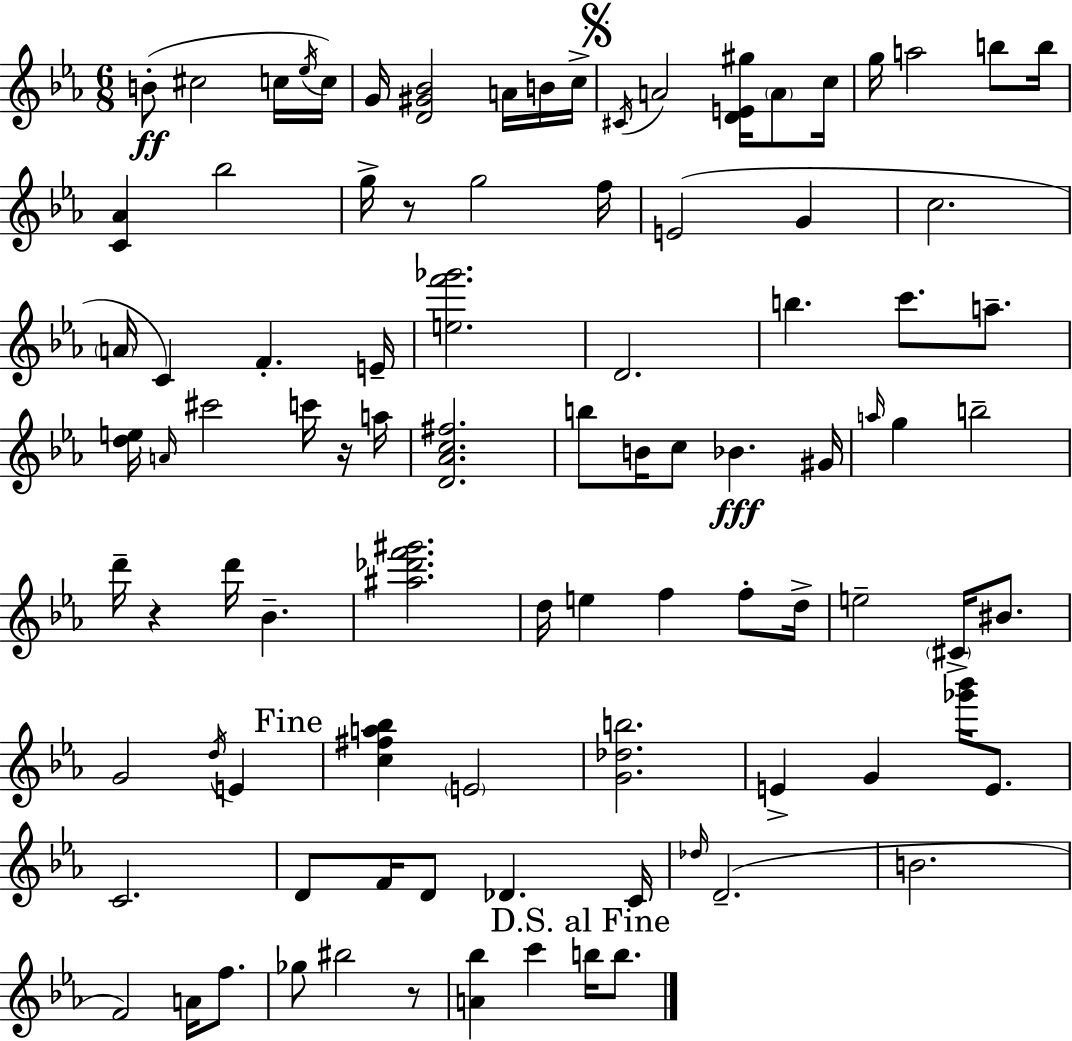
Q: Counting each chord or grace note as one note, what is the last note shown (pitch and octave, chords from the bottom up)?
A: B5